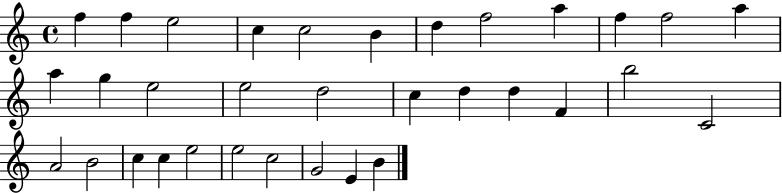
{
  \clef treble
  \time 4/4
  \defaultTimeSignature
  \key c \major
  f''4 f''4 e''2 | c''4 c''2 b'4 | d''4 f''2 a''4 | f''4 f''2 a''4 | \break a''4 g''4 e''2 | e''2 d''2 | c''4 d''4 d''4 f'4 | b''2 c'2 | \break a'2 b'2 | c''4 c''4 e''2 | e''2 c''2 | g'2 e'4 b'4 | \break \bar "|."
}